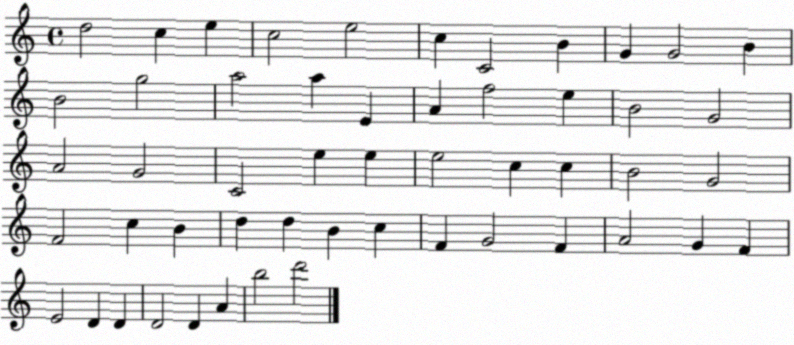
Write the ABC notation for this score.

X:1
T:
M:C
L:1/8
K:C
d4 c2 e2 | c4 e4 | c2 C4 B2 | G2 G4 B2 |
B4 g4 | a4 a2 E2 | A2 f4 e2 | B4 G4 |
A4 G4 | C4 e2 e2 | e4 c2 c2 | B4 G4 |
F4 c2 B2 | d2 d2 B2 c2 | F2 G4 F2 | A4 G2 F2 |
E4 D2 D2 | D4 D2 A2 | b4 d'4 |]